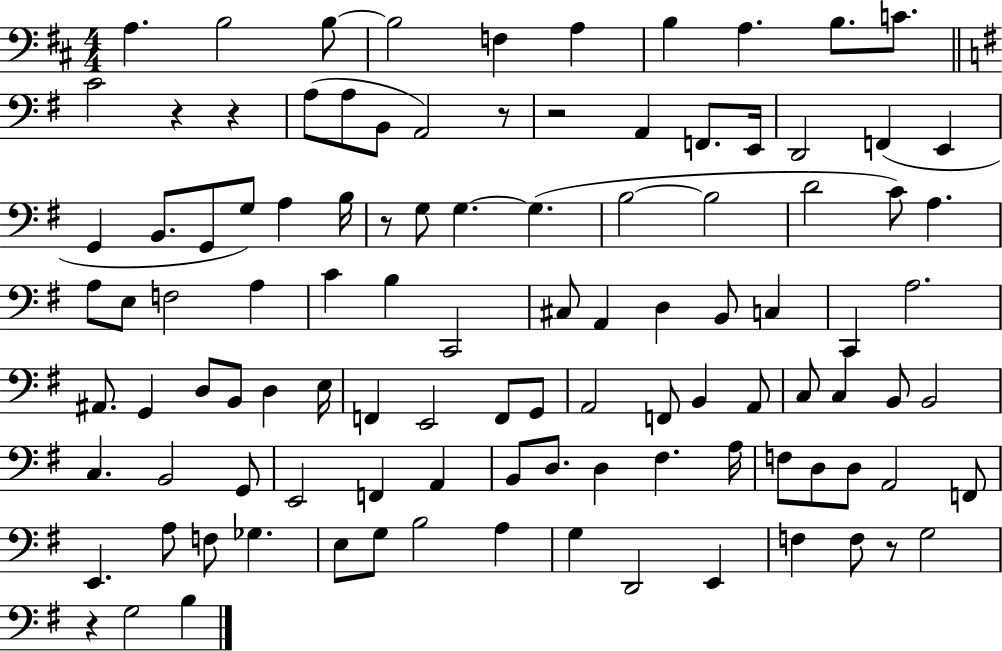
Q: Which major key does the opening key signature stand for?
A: D major